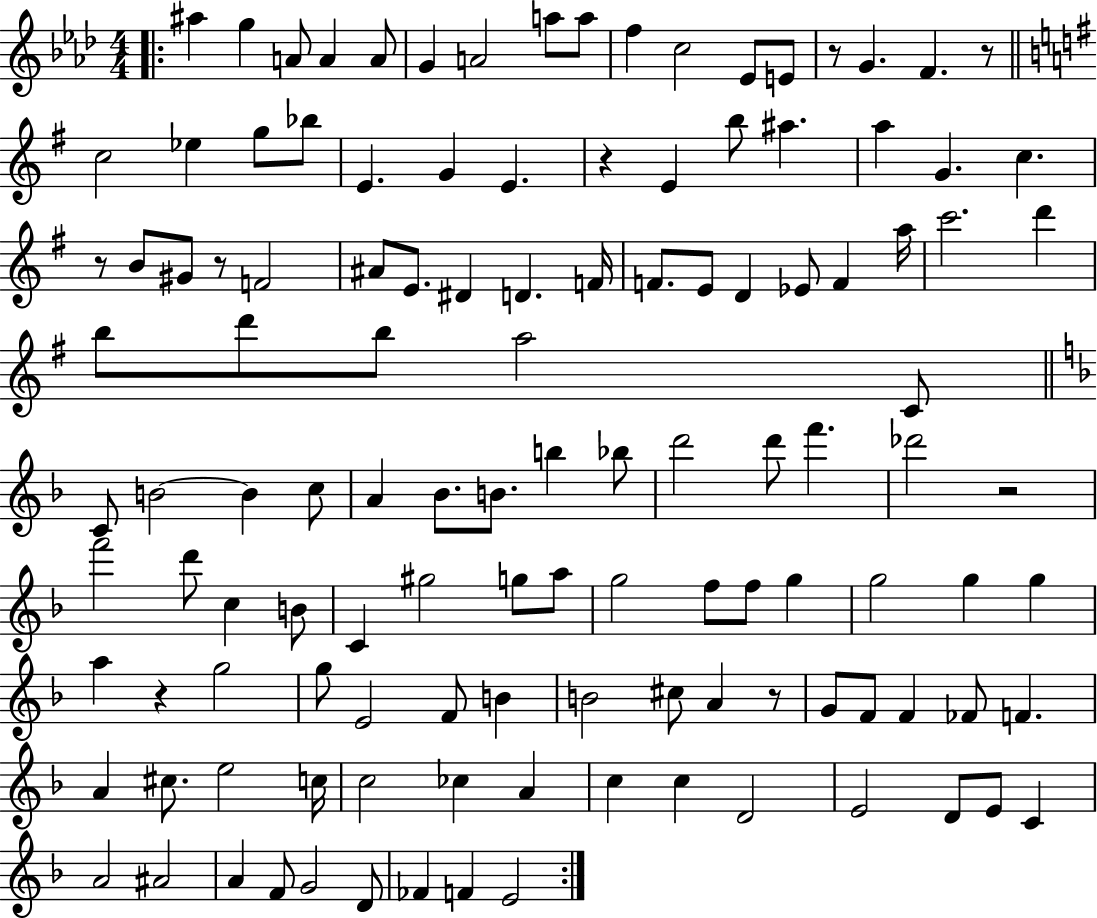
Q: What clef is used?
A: treble